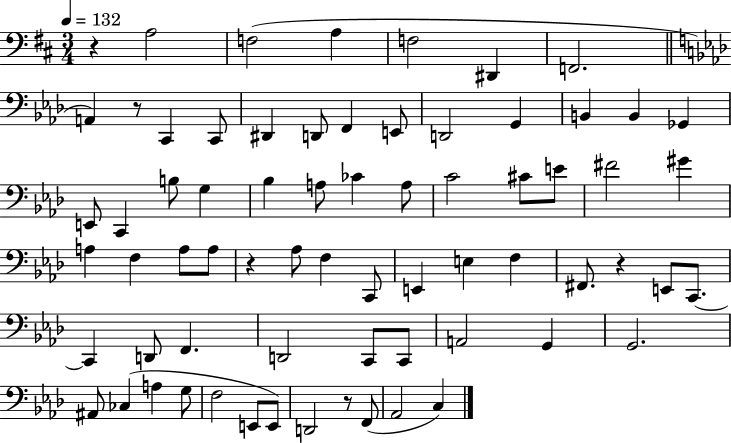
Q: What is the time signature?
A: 3/4